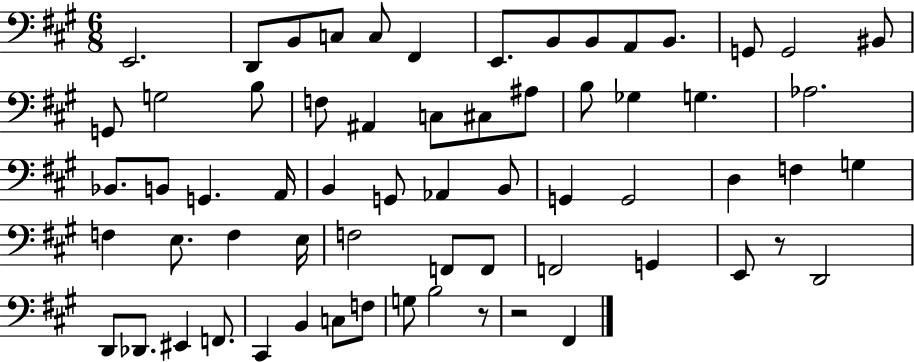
E2/h. D2/e B2/e C3/e C3/e F#2/q E2/e. B2/e B2/e A2/e B2/e. G2/e G2/h B#2/e G2/e G3/h B3/e F3/e A#2/q C3/e C#3/e A#3/e B3/e Gb3/q G3/q. Ab3/h. Bb2/e. B2/e G2/q. A2/s B2/q G2/e Ab2/q B2/e G2/q G2/h D3/q F3/q G3/q F3/q E3/e. F3/q E3/s F3/h F2/e F2/e F2/h G2/q E2/e R/e D2/h D2/e Db2/e. E#2/q F2/e. C#2/q B2/q C3/e F3/e G3/e B3/h R/e R/h F#2/q